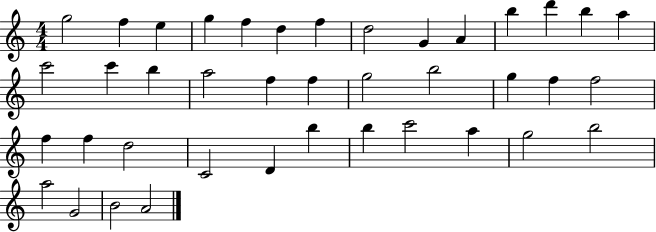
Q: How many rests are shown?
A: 0